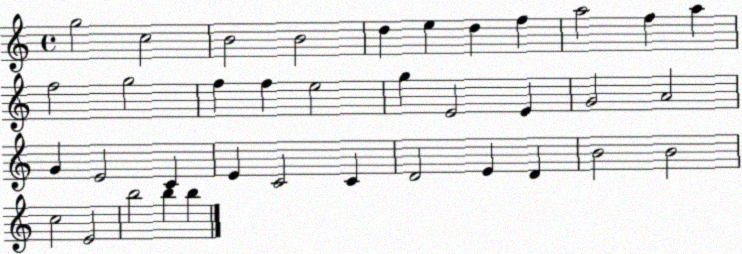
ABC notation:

X:1
T:
M:C
L:1/8
K:C
g4 c4 | B4 B4 | d2 e2 d2 f2 | a4 f2 a2 |
f4 g4 | f2 f2 e4 | g2 E4 E2 | G4 A4 |
G2 E4 C2 | E2 C4 C2 | D4 E2 D2 | B4 B4 |
c4 E4 | b4 b2 b2 |]